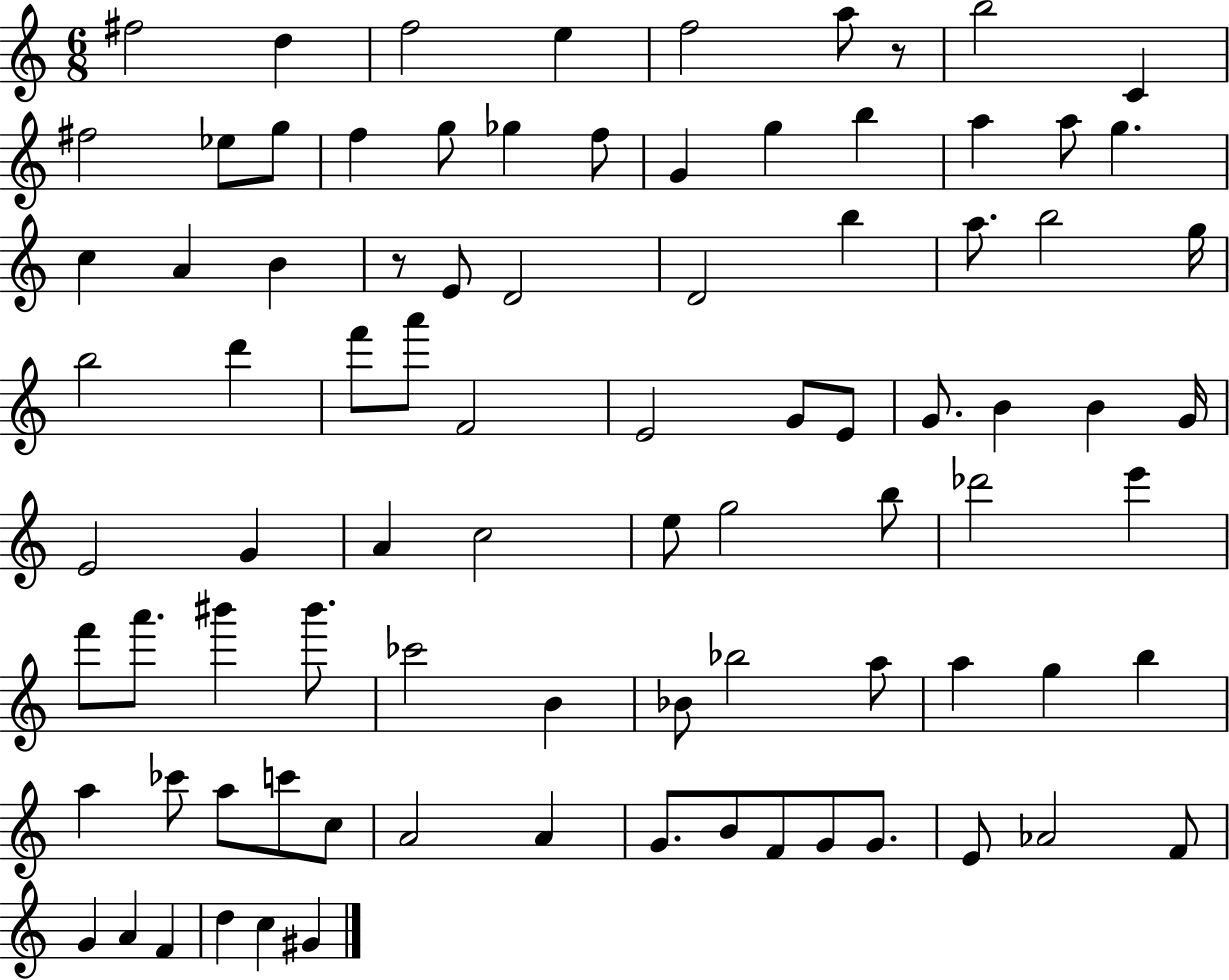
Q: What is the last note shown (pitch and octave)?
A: G#4